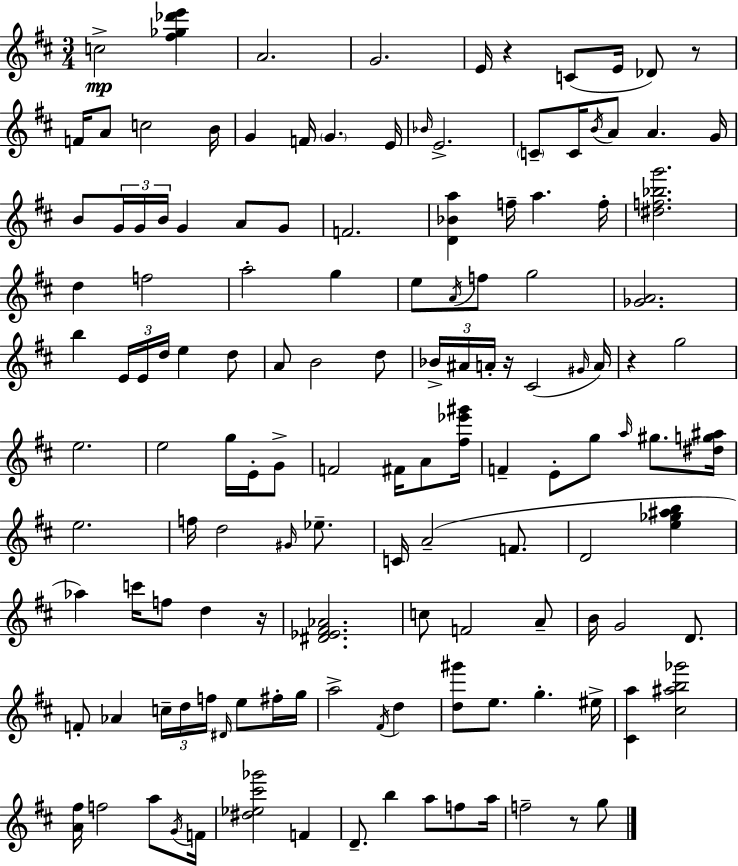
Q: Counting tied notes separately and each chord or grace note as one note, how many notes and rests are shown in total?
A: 136